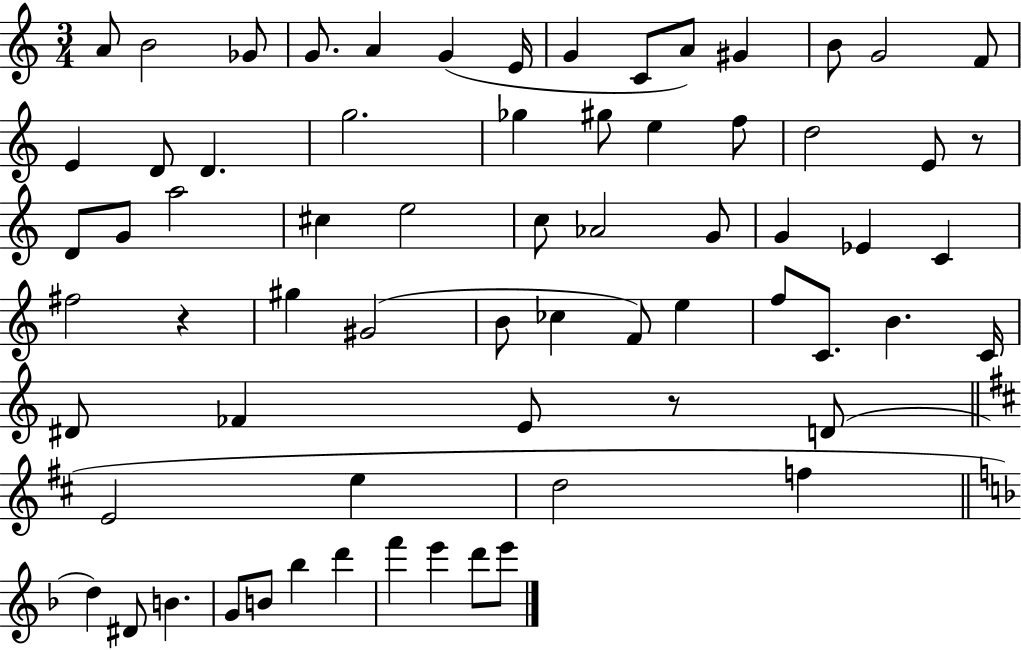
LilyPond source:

{
  \clef treble
  \numericTimeSignature
  \time 3/4
  \key c \major
  a'8 b'2 ges'8 | g'8. a'4 g'4( e'16 | g'4 c'8 a'8) gis'4 | b'8 g'2 f'8 | \break e'4 d'8 d'4. | g''2. | ges''4 gis''8 e''4 f''8 | d''2 e'8 r8 | \break d'8 g'8 a''2 | cis''4 e''2 | c''8 aes'2 g'8 | g'4 ees'4 c'4 | \break fis''2 r4 | gis''4 gis'2( | b'8 ces''4 f'8) e''4 | f''8 c'8. b'4. c'16 | \break dis'8 fes'4 e'8 r8 d'8( | \bar "||" \break \key d \major e'2 e''4 | d''2 f''4 | \bar "||" \break \key f \major d''4) dis'8 b'4. | g'8 b'8 bes''4 d'''4 | f'''4 e'''4 d'''8 e'''8 | \bar "|."
}